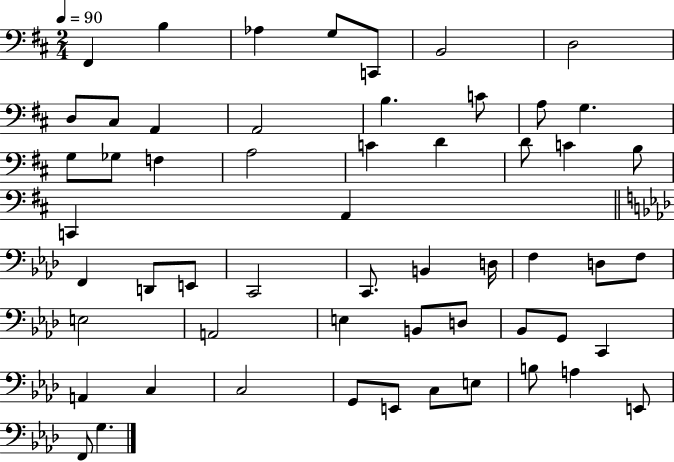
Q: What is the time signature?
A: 2/4